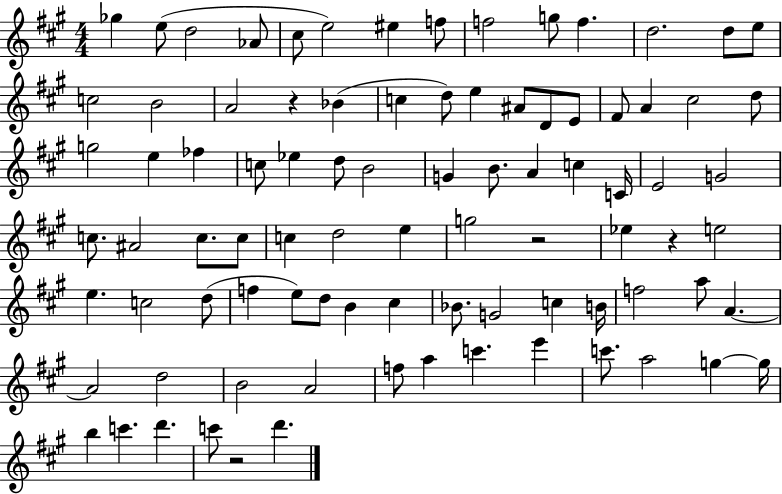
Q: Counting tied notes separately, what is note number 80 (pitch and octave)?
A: B5